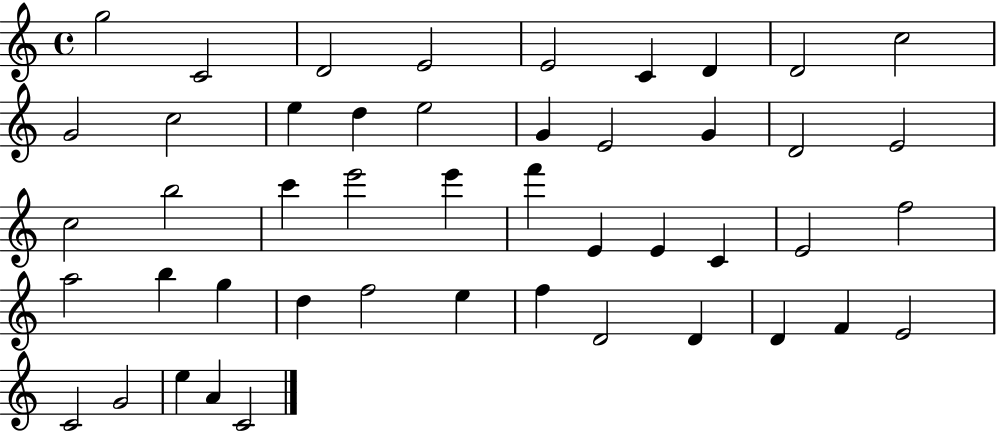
X:1
T:
M:C
L:1/8
K:C
g4 C4 | D4 E4 | E4 C2 D2 | D4 c4 |
G4 c4 | e2 d2 e4 | G2 E4 G2 | D4 E4 |
c4 b4 | c'2 e'4 e'2 | f'2 E2 E2 C2 | E4 f4 |
a4 b2 g2 | d2 f4 e2 | f2 D4 D2 | D2 F2 E4 |
C4 G4 | e2 A2 C4 |]